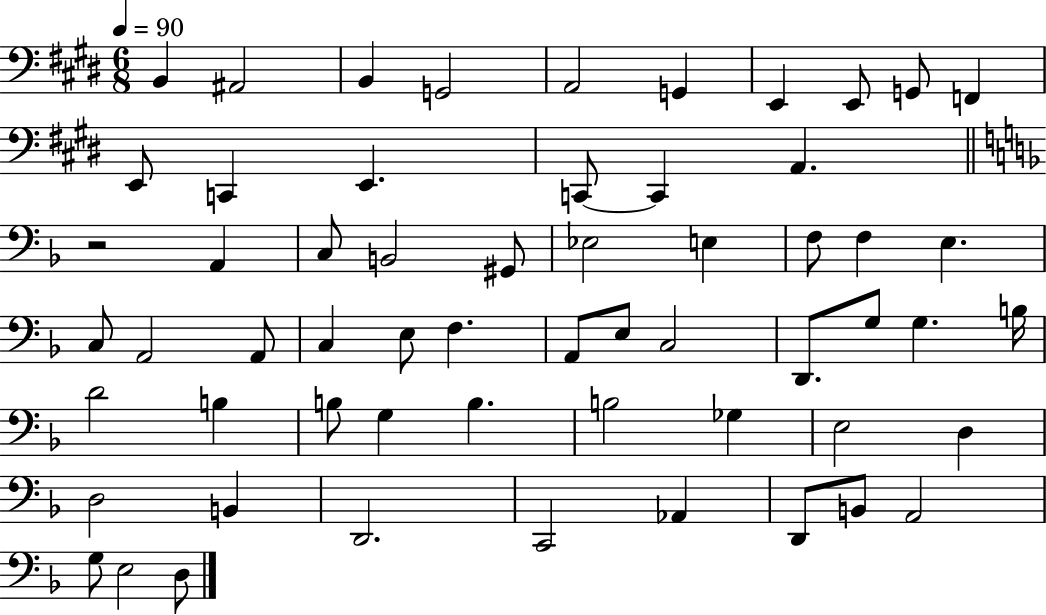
X:1
T:
M:6/8
L:1/8
Q:1/4=90
K:E clef=bass
B,,2 ^A,,4 | B,,2 =G,,4 | A,,4 =G,,2 | E,,2 E,, =G,, =F,,2 |
E,, =C,,2 E,,3 | =C,,- =C,,2 A,,3 ||
K:F clef=bass
z4 A,,2 | C, =B,,4 ^G,, | _E,4 =E,2 | F, F,2 E,3 |
C, A,,4 A,, | C,2 E, F,3 | A,, E, C,4 | D,,3/2 G, G,3 =B,/2 |
D4 =B,2 | =B, G,2 =B,3 | =B,4 _G,2 | E,4 D,2 |
D,4 =B,,2 | D,,6 | C,,4 _A,,2 | D,, =B,, A,,4 |
G, E,4 D, |]